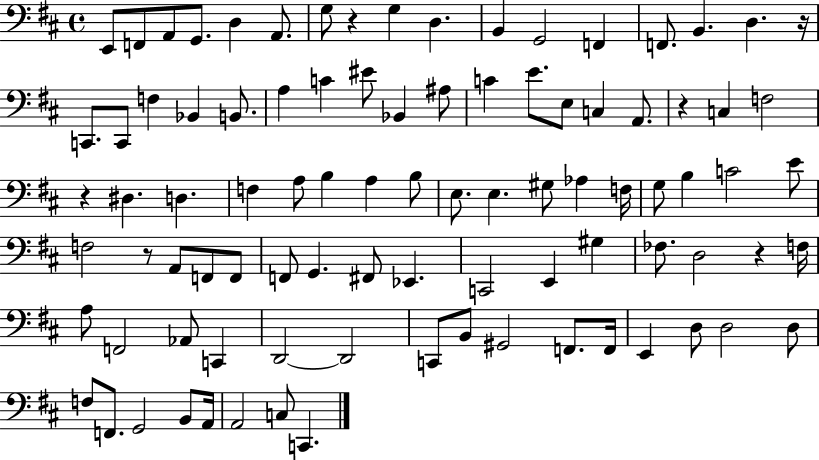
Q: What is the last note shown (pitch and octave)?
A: C2